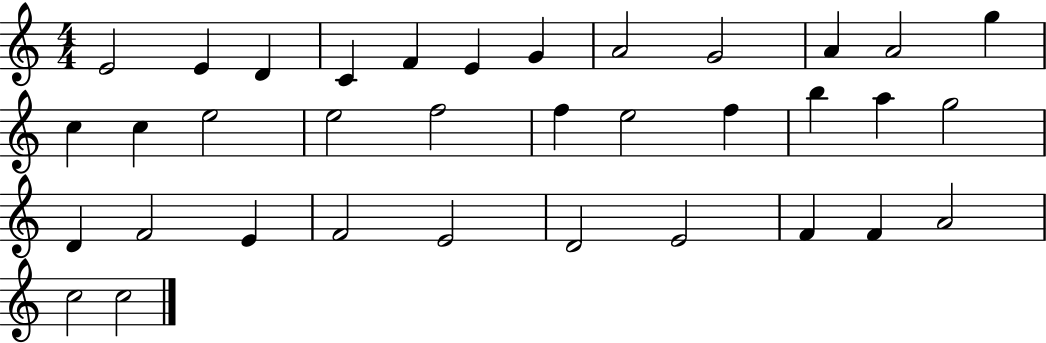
E4/h E4/q D4/q C4/q F4/q E4/q G4/q A4/h G4/h A4/q A4/h G5/q C5/q C5/q E5/h E5/h F5/h F5/q E5/h F5/q B5/q A5/q G5/h D4/q F4/h E4/q F4/h E4/h D4/h E4/h F4/q F4/q A4/h C5/h C5/h